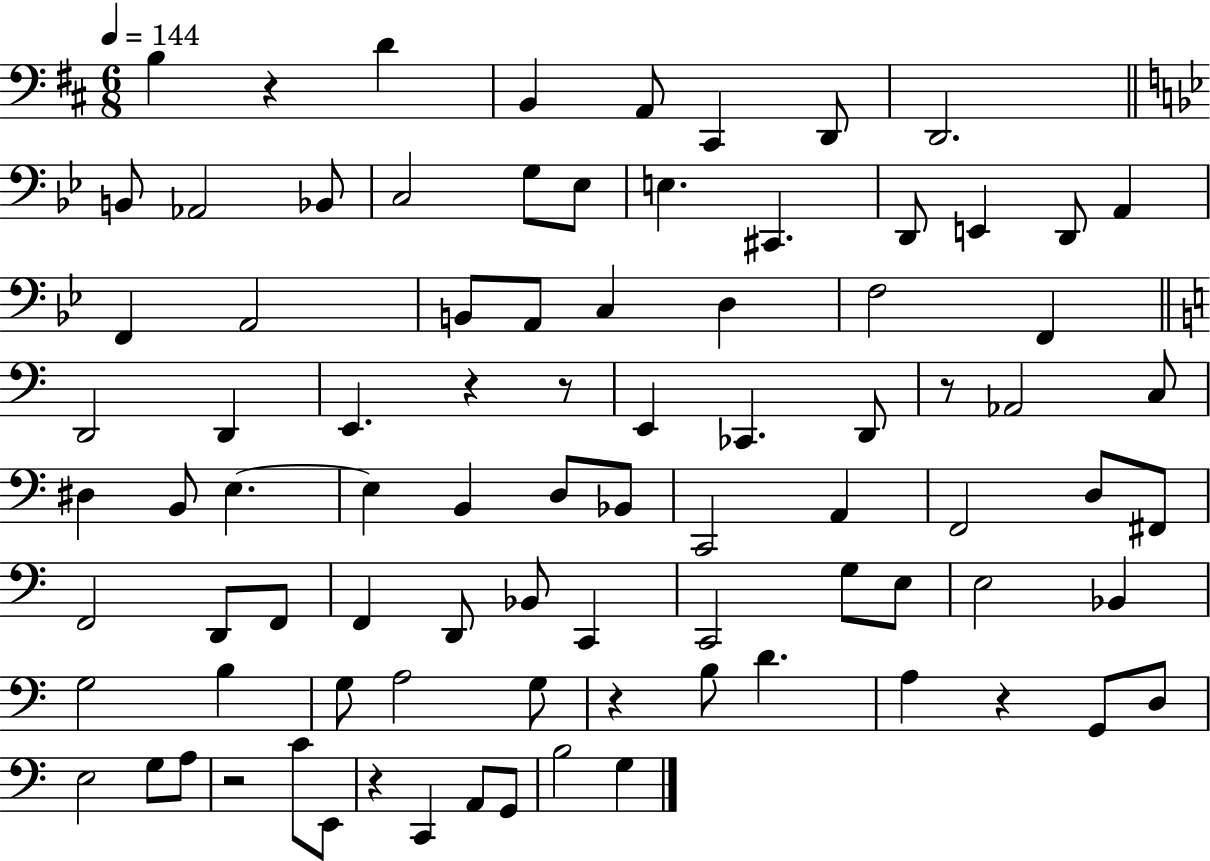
B3/q R/q D4/q B2/q A2/e C#2/q D2/e D2/h. B2/e Ab2/h Bb2/e C3/h G3/e Eb3/e E3/q. C#2/q. D2/e E2/q D2/e A2/q F2/q A2/h B2/e A2/e C3/q D3/q F3/h F2/q D2/h D2/q E2/q. R/q R/e E2/q Cb2/q. D2/e R/e Ab2/h C3/e D#3/q B2/e E3/q. E3/q B2/q D3/e Bb2/e C2/h A2/q F2/h D3/e F#2/e F2/h D2/e F2/e F2/q D2/e Bb2/e C2/q C2/h G3/e E3/e E3/h Bb2/q G3/h B3/q G3/e A3/h G3/e R/q B3/e D4/q. A3/q R/q G2/e D3/e E3/h G3/e A3/e R/h C4/e E2/e R/q C2/q A2/e G2/e B3/h G3/q